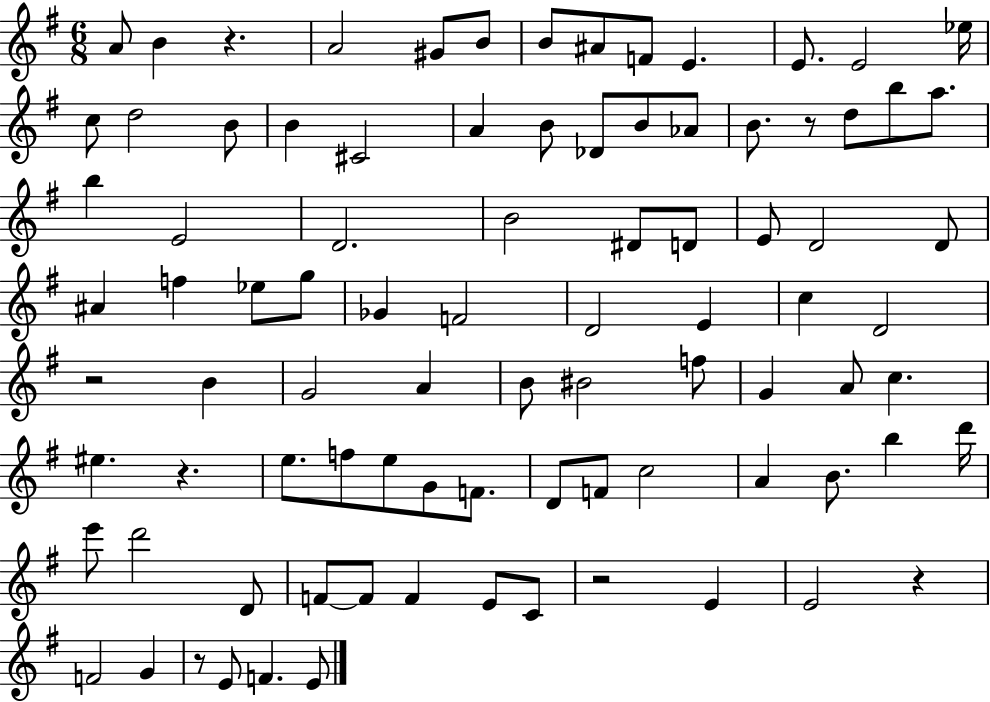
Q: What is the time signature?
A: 6/8